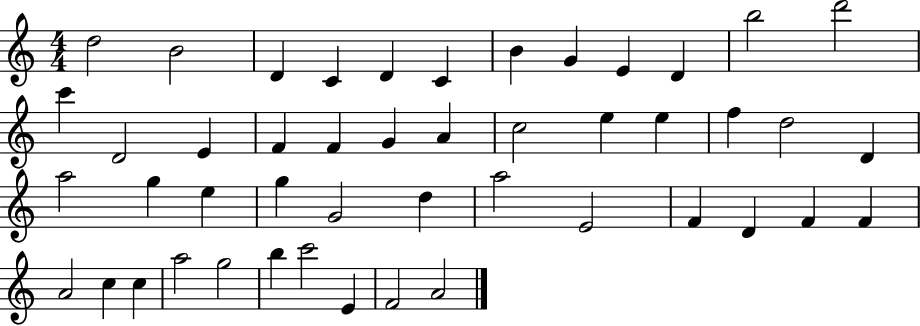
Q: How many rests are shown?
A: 0